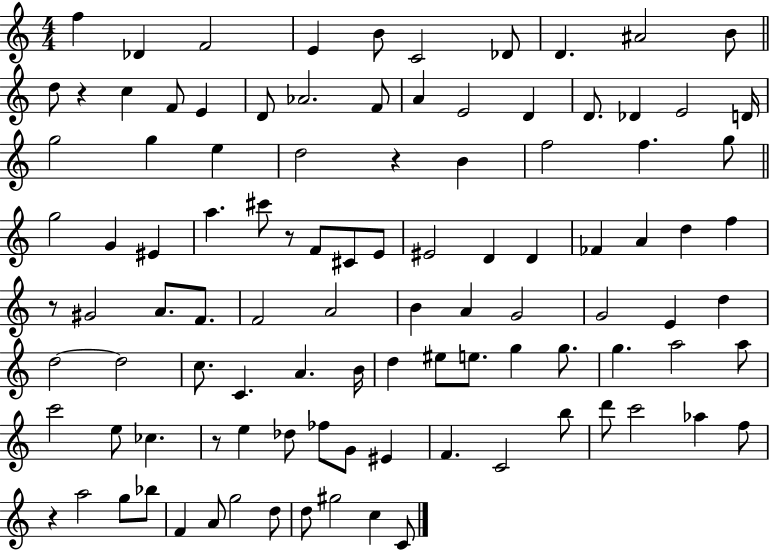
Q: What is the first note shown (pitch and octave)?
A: F5